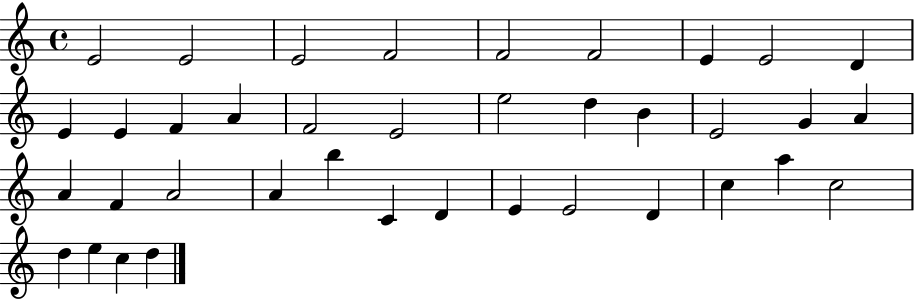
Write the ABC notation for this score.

X:1
T:
M:C
L:1/8
K:C
E4 E4 | E4 F4 | F4 F4 | E2 E4 D2 |
E2 E2 F2 A2 | F4 E4 | e4 d2 B2 | E4 G2 A2 |
A2 F2 A4 | A2 b2 C2 D2 | E2 E4 D2 | c2 a2 c4 |
d2 e2 c2 d2 |]